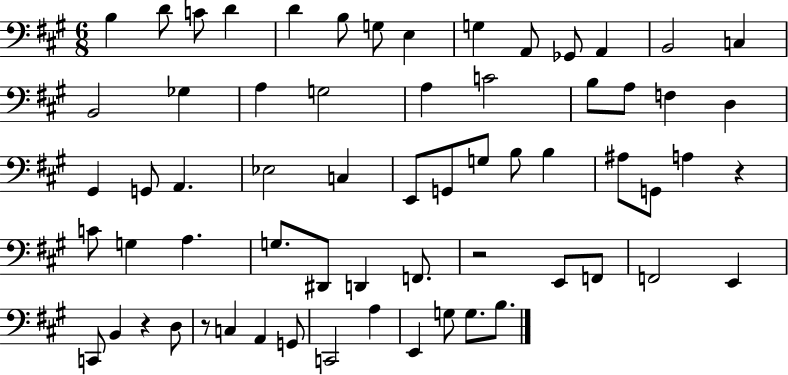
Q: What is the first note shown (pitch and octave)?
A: B3